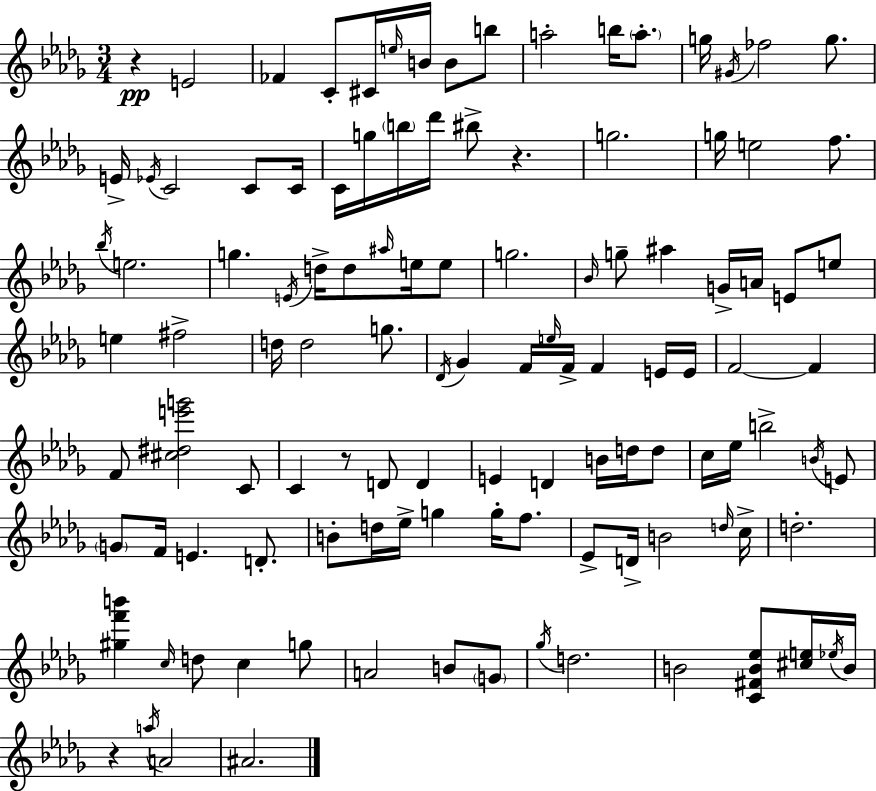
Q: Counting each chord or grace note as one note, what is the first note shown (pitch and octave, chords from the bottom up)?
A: E4